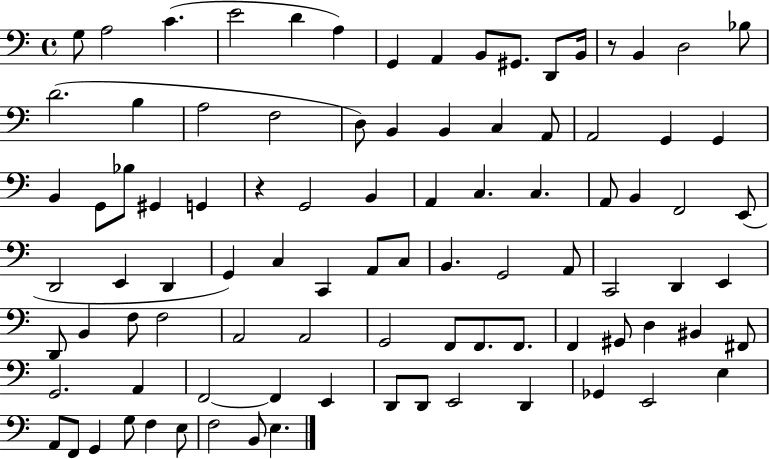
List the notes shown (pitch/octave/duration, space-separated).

G3/e A3/h C4/q. E4/h D4/q A3/q G2/q A2/q B2/e G#2/e. D2/e B2/s R/e B2/q D3/h Bb3/e D4/h. B3/q A3/h F3/h D3/e B2/q B2/q C3/q A2/e A2/h G2/q G2/q B2/q G2/e Bb3/e G#2/q G2/q R/q G2/h B2/q A2/q C3/q. C3/q. A2/e B2/q F2/h E2/e D2/h E2/q D2/q G2/q C3/q C2/q A2/e C3/e B2/q. G2/h A2/e C2/h D2/q E2/q D2/e B2/q F3/e F3/h A2/h A2/h G2/h F2/e F2/e. F2/e. F2/q G#2/e D3/q B#2/q F#2/e G2/h. A2/q F2/h F2/q E2/q D2/e D2/e E2/h D2/q Gb2/q E2/h E3/q A2/e F2/e G2/q G3/e F3/q E3/e F3/h B2/e E3/q.